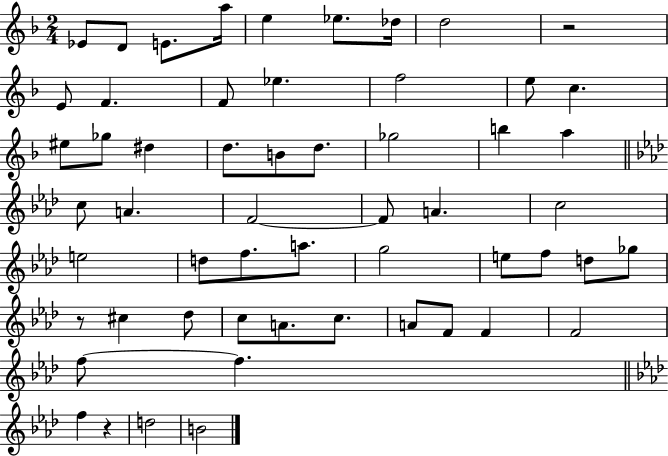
Eb4/e D4/e E4/e. A5/s E5/q Eb5/e. Db5/s D5/h R/h E4/e F4/q. F4/e Eb5/q. F5/h E5/e C5/q. E#5/e Gb5/e D#5/q D5/e. B4/e D5/e. Gb5/h B5/q A5/q C5/e A4/q. F4/h F4/e A4/q. C5/h E5/h D5/e F5/e. A5/e. G5/h E5/e F5/e D5/e Gb5/e R/e C#5/q Db5/e C5/e A4/e. C5/e. A4/e F4/e F4/q F4/h F5/e F5/q. F5/q R/q D5/h B4/h